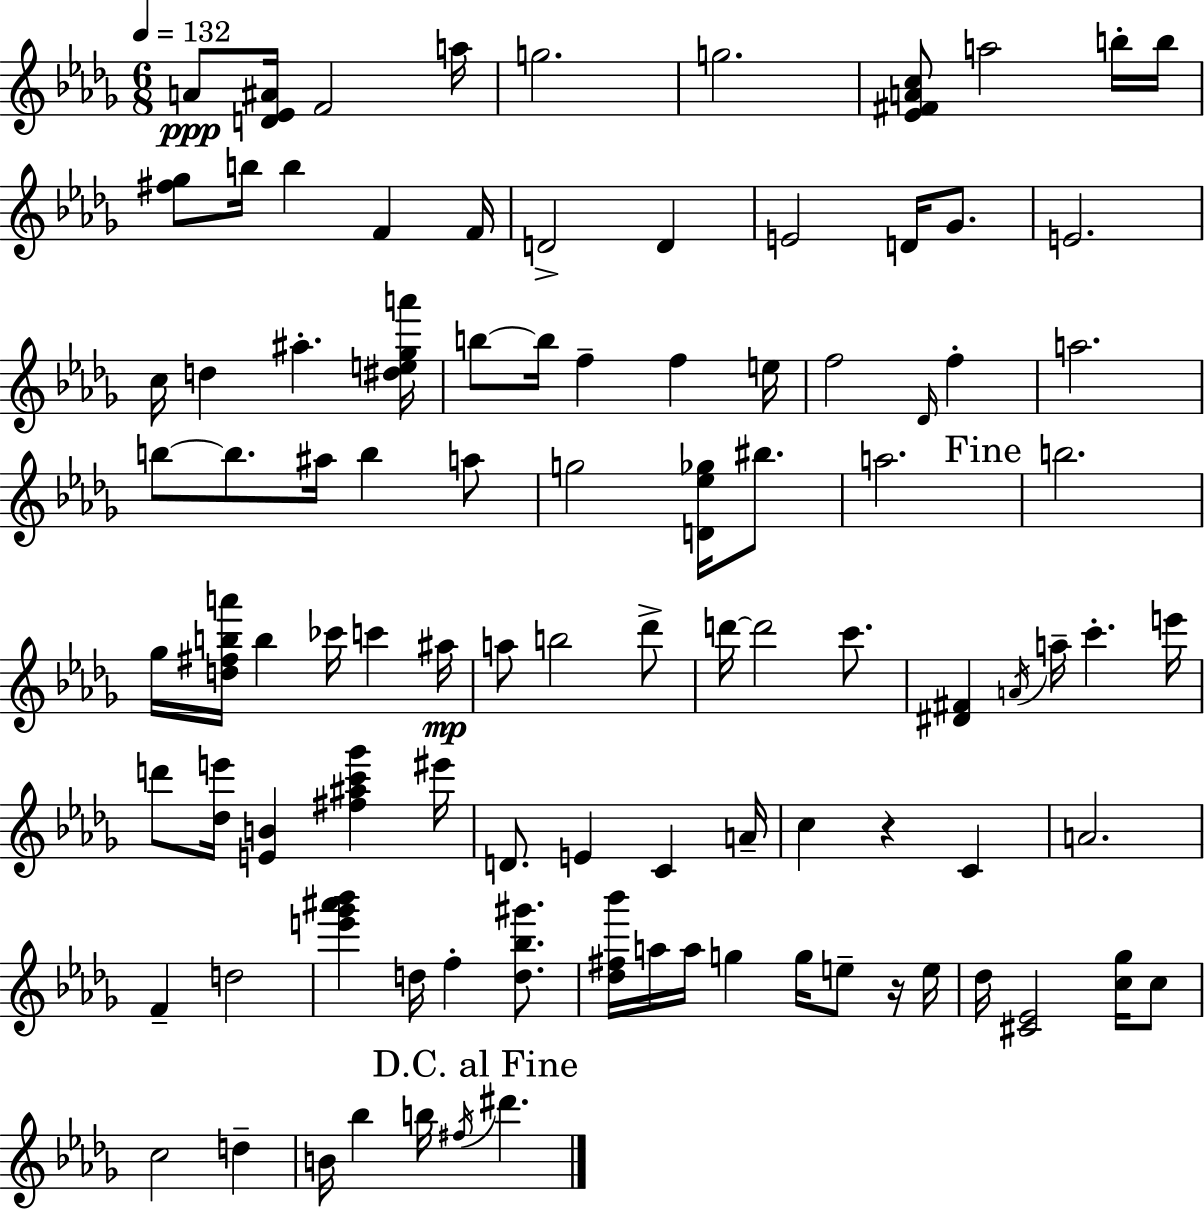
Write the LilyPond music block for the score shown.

{
  \clef treble
  \numericTimeSignature
  \time 6/8
  \key bes \minor
  \tempo 4 = 132
  a'8\ppp <d' ees' ais'>16 f'2 a''16 | g''2. | g''2. | <ees' fis' a' c''>8 a''2 b''16-. b''16 | \break <fis'' ges''>8 b''16 b''4 f'4 f'16 | d'2-> d'4 | e'2 d'16 ges'8. | e'2. | \break c''16 d''4 ais''4.-. <dis'' e'' ges'' a'''>16 | b''8~ b''16 f''4-- f''4 e''16 | f''2 \grace { des'16 } f''4-. | a''2. | \break b''8~ b''8. ais''16 b''4 a''8 | g''2 <d' ees'' ges''>16 bis''8. | a''2. | \once \override Score.RehearsalMark.break-visibility = #begin-of-line-invisible \once \override Score.RehearsalMark.self-alignment-X = #RIGHT \mark "Fine" b''2. | \break ges''16 <d'' fis'' b'' a'''>16 b''4 ces'''16 c'''4 ais''16\mp | a''8 b''2 des'''8-> | d'''16~ d'''2 c'''8. | <dis' fis'>4 \acciaccatura { a'16 } a''16-- c'''4.-. e'''16 | \break d'''8 <des'' e'''>16 <e' b'>4 <fis'' ais'' c''' ges'''>4 eis'''16 | d'8. e'4 c'4 a'16-- | c''4 r4 c'4 | a'2. | \break f'4-- d''2 | <e''' ges''' ais''' bes'''>4 d''16 f''4-. <d'' bes'' gis'''>8. | <des'' fis'' bes'''>16 a''16 a''16 g''4 g''16 e''8-- r16 e''16 | des''16 <cis' ees'>2 <c'' ges''>16 c''8 | \break c''2 d''4-- | b'16 bes''4 b''16 \acciaccatura { fis''16 } dis'''4. | \once \override Score.RehearsalMark.break-visibility = #begin-of-line-invisible \once \override Score.RehearsalMark.self-alignment-X = #RIGHT \mark "D.C. al Fine" \bar "|."
}